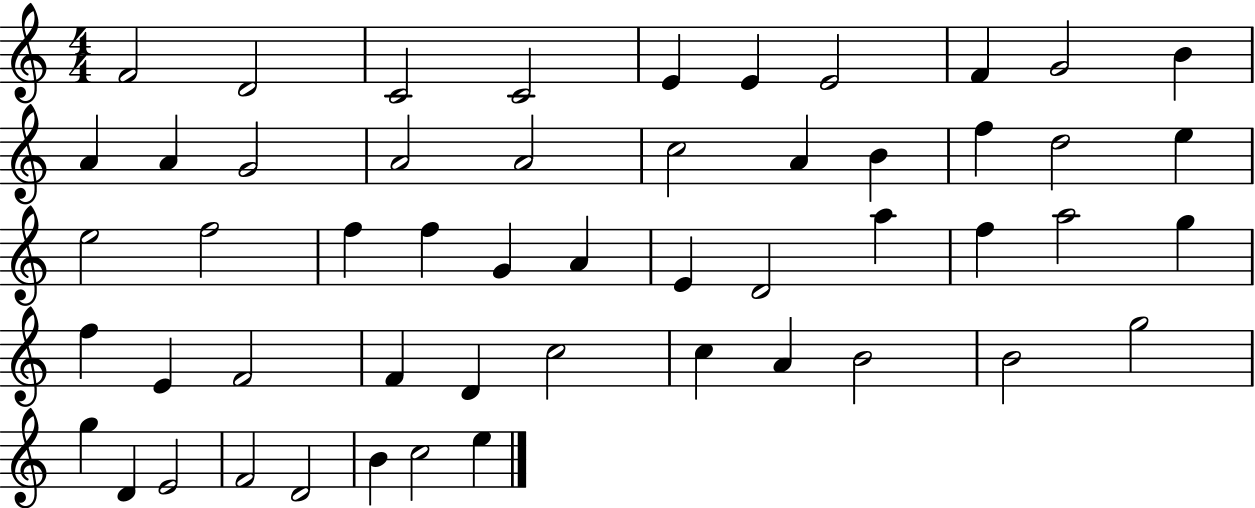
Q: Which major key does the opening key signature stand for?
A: C major